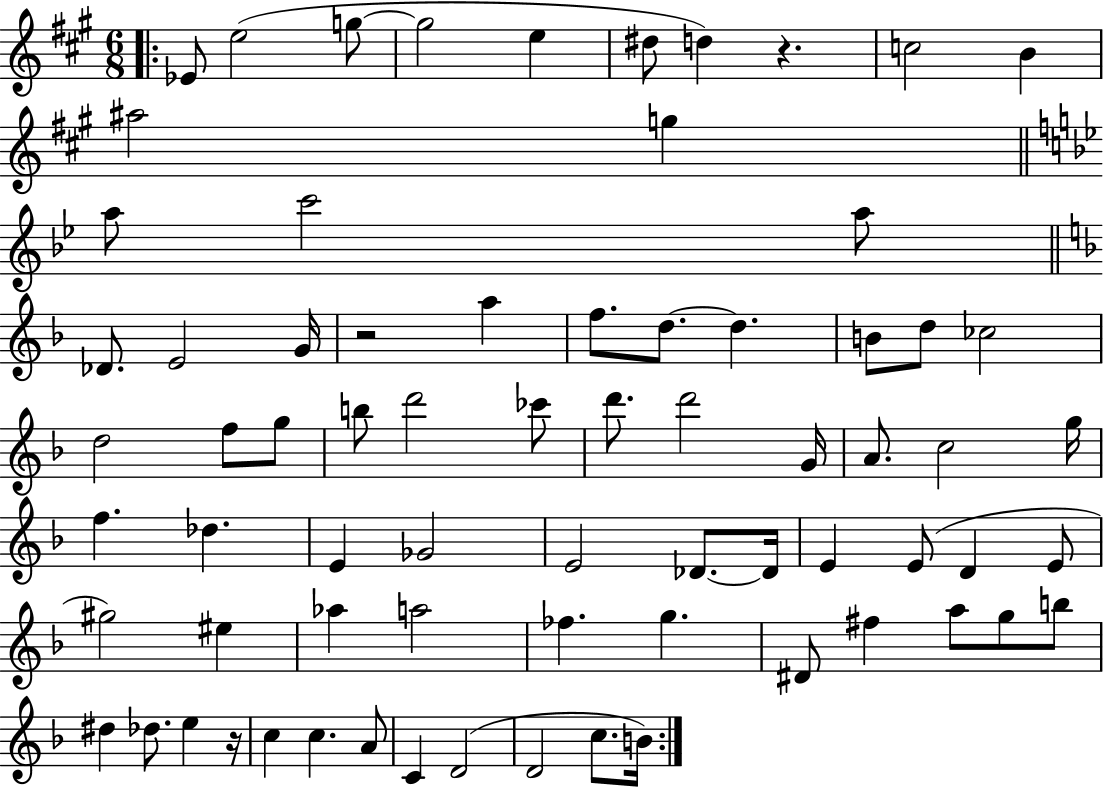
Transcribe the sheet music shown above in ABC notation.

X:1
T:
M:6/8
L:1/8
K:A
|: _E (=e4 =g- | =g4 e2 | ^d =d2) z3 | =c4 B2 |
^a4 =g2 ||
K:Gm
a c'4 a ||
K:F
_D3/2 E4 G/2 | z4 a2 | f3/2 d3/2- d3 | =B d _c4 |
d4 f g | =b d'4 _c' | d'3/2 d'4 G/2 | A3/2 c4 g/2 |
f3 _d3 | E2 _G4 | E4 _D3/2- _D/2 | E2 (E D2 E |
^g4) ^e2 | _a2 =a4 | _f3 g3 | ^D ^f2 a g =b |
^d2 _d3/2 e2 z/2 | c2 c3 A | C2 (D4 | D4 c3/2 =B/2) :|